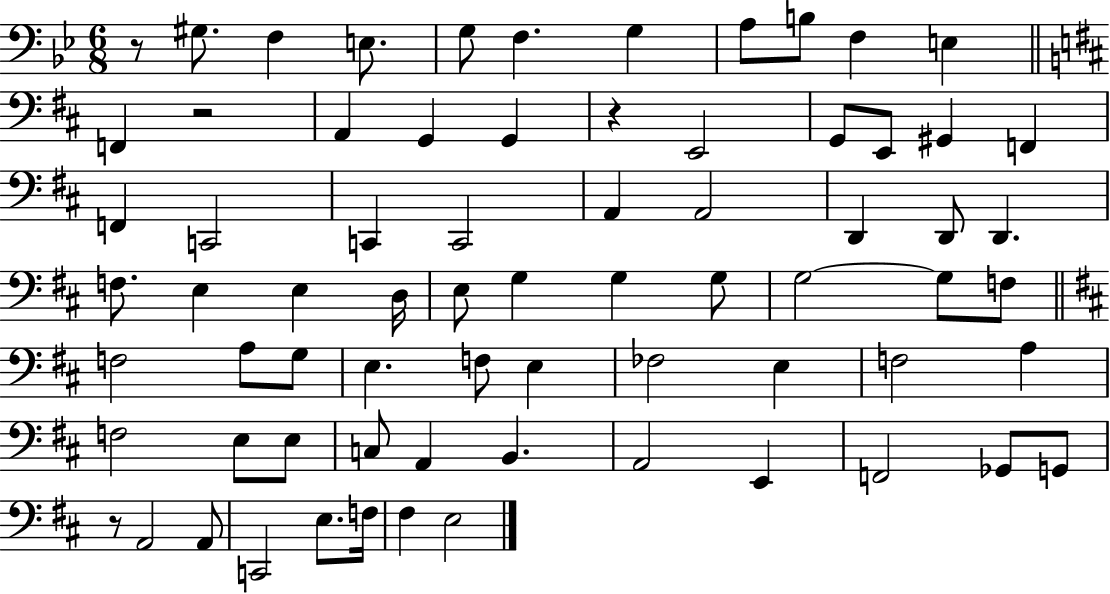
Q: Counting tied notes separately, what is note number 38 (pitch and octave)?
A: G3